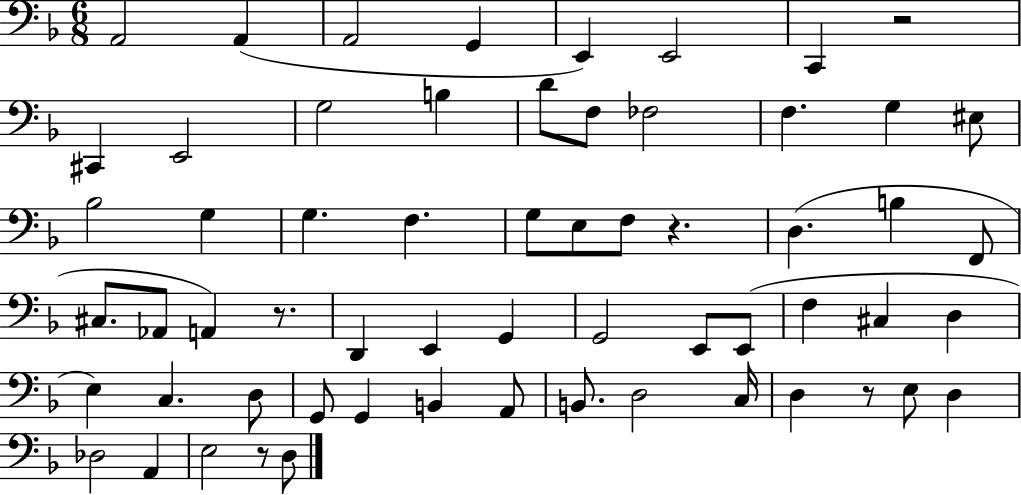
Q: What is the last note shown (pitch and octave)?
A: D3